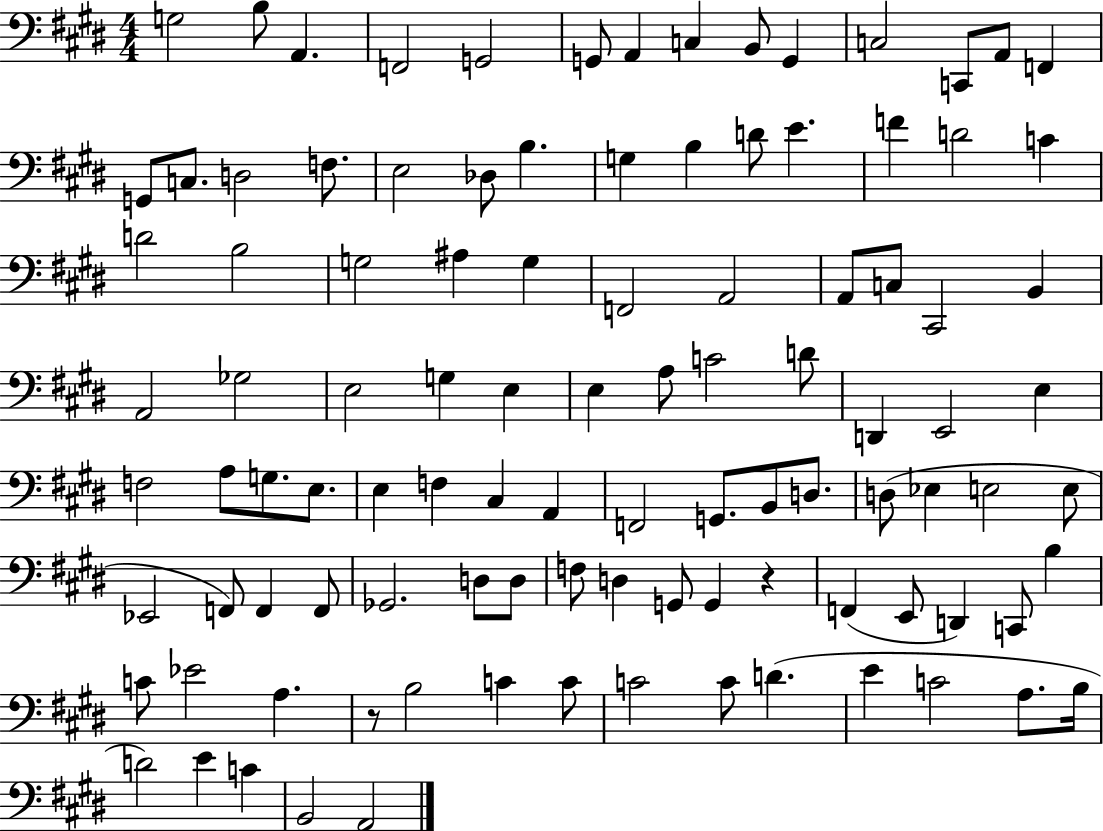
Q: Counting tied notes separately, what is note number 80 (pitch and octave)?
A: E2